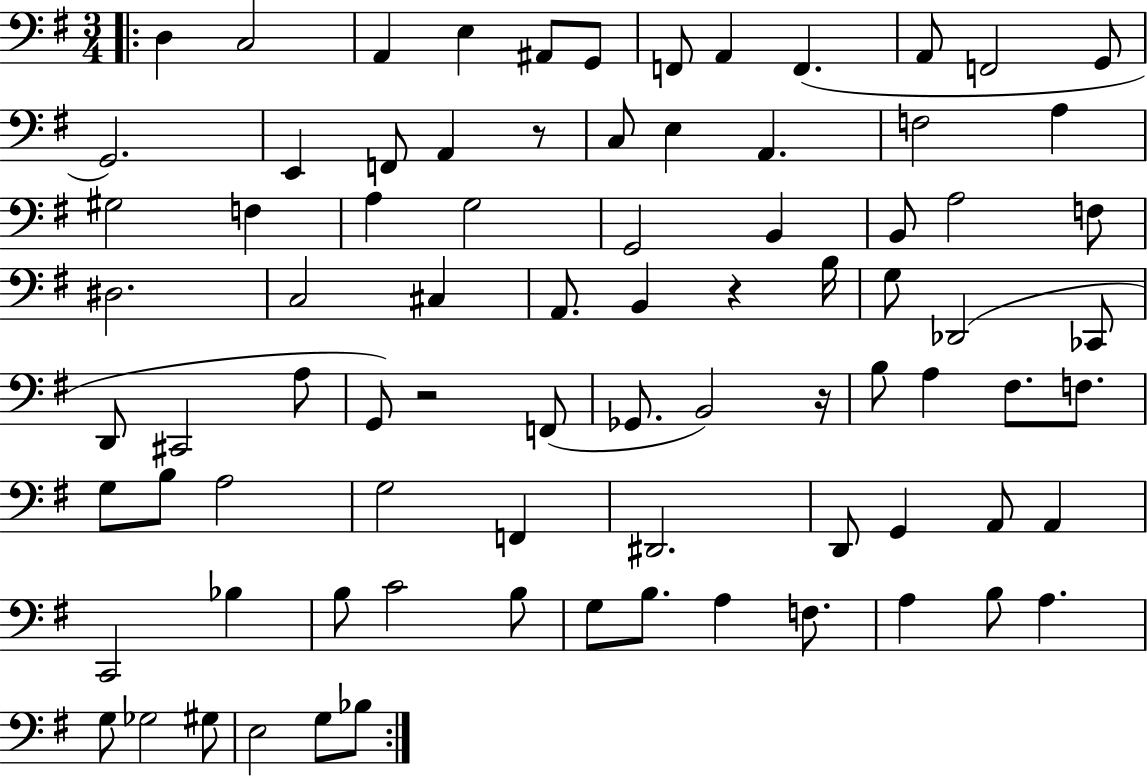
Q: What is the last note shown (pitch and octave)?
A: Bb3